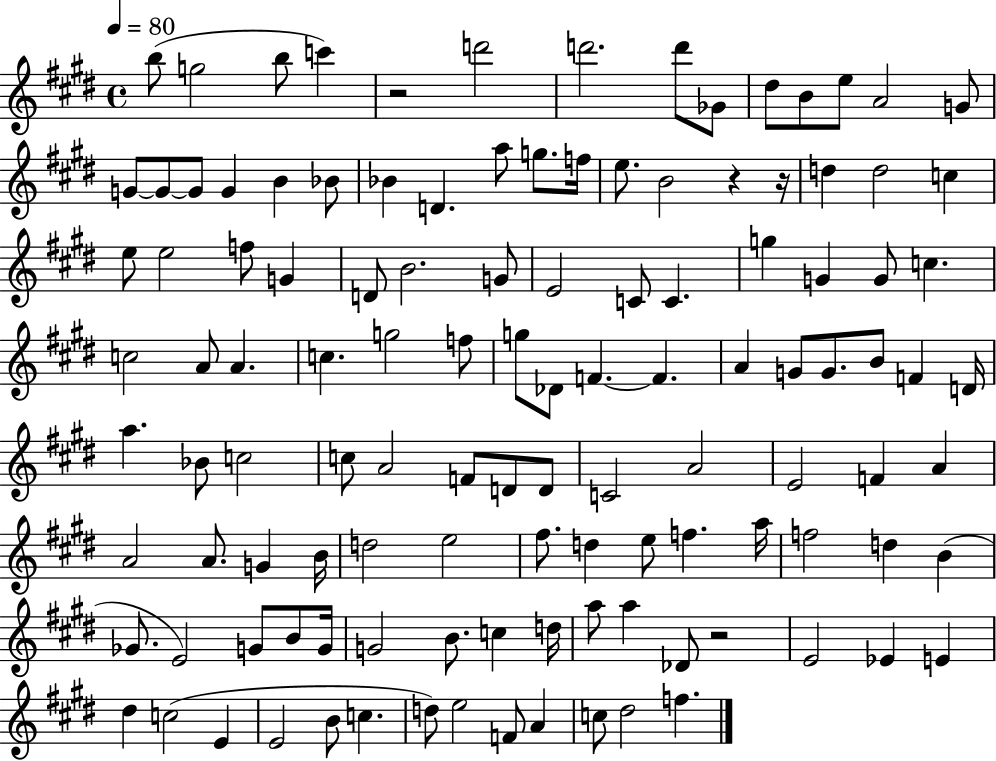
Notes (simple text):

B5/e G5/h B5/e C6/q R/h D6/h D6/h. D6/e Gb4/e D#5/e B4/e E5/e A4/h G4/e G4/e G4/e G4/e G4/q B4/q Bb4/e Bb4/q D4/q. A5/e G5/e. F5/s E5/e. B4/h R/q R/s D5/q D5/h C5/q E5/e E5/h F5/e G4/q D4/e B4/h. G4/e E4/h C4/e C4/q. G5/q G4/q G4/e C5/q. C5/h A4/e A4/q. C5/q. G5/h F5/e G5/e Db4/e F4/q. F4/q. A4/q G4/e G4/e. B4/e F4/q D4/s A5/q. Bb4/e C5/h C5/e A4/h F4/e D4/e D4/e C4/h A4/h E4/h F4/q A4/q A4/h A4/e. G4/q B4/s D5/h E5/h F#5/e. D5/q E5/e F5/q. A5/s F5/h D5/q B4/q Gb4/e. E4/h G4/e B4/e G4/s G4/h B4/e. C5/q D5/s A5/e A5/q Db4/e R/h E4/h Eb4/q E4/q D#5/q C5/h E4/q E4/h B4/e C5/q. D5/e E5/h F4/e A4/q C5/e D#5/h F5/q.